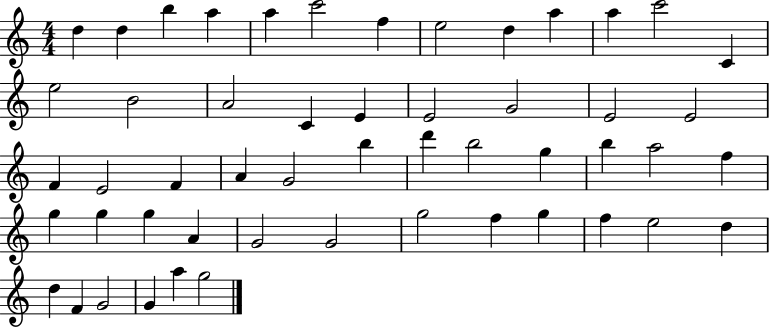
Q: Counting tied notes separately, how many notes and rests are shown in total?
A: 52